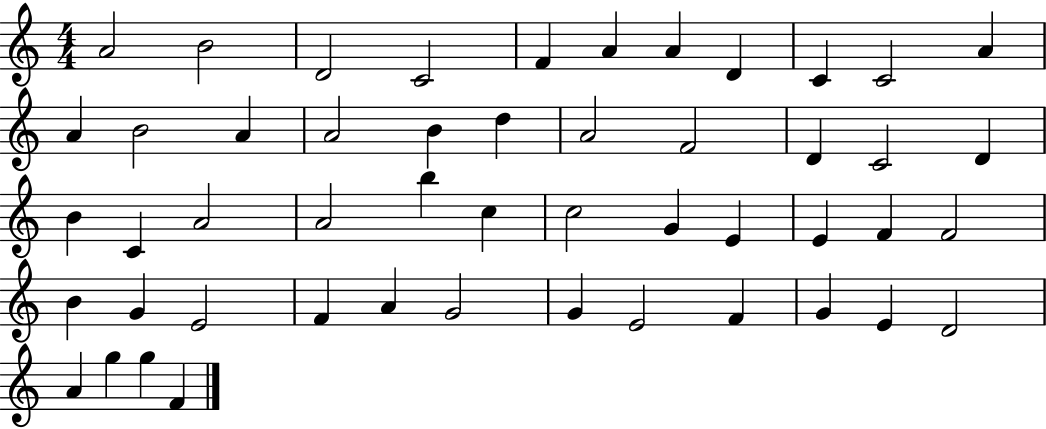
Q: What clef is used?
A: treble